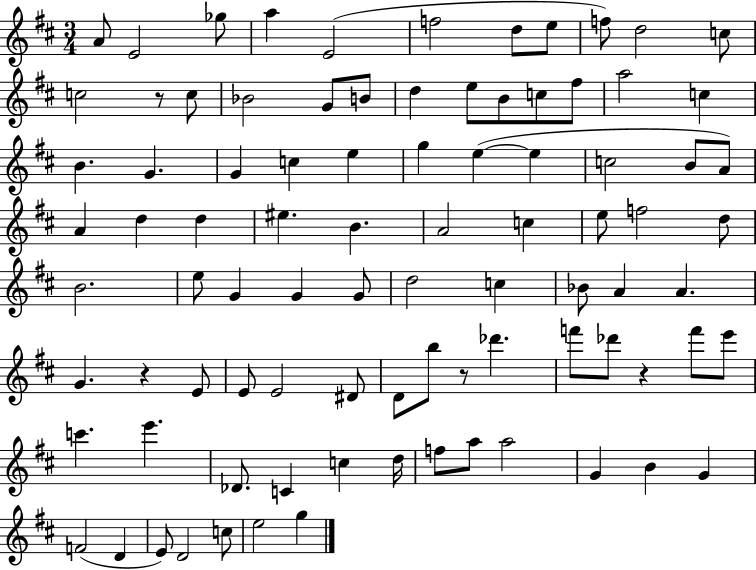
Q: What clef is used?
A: treble